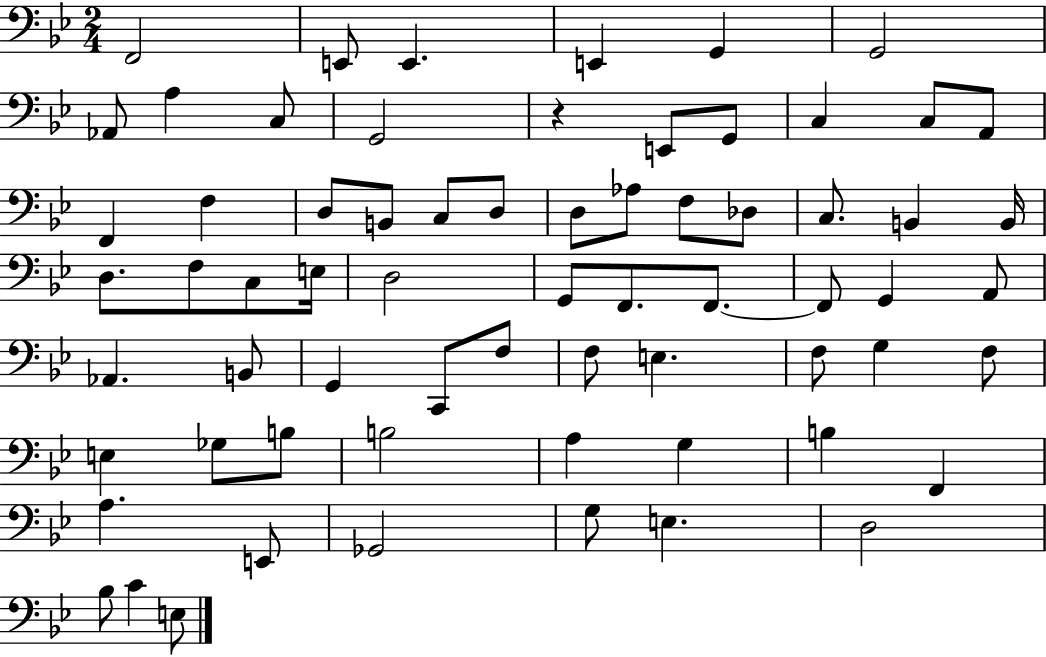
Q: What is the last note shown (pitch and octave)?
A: E3